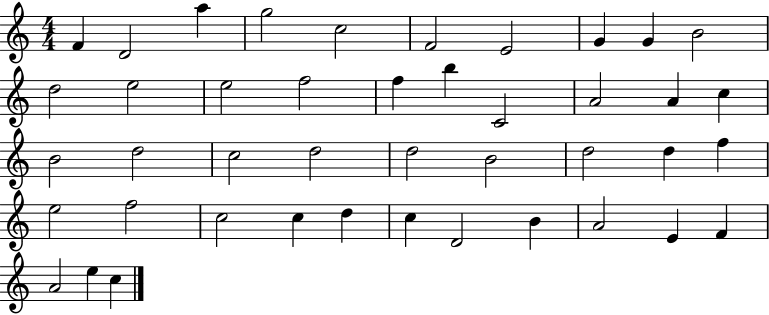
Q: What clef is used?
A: treble